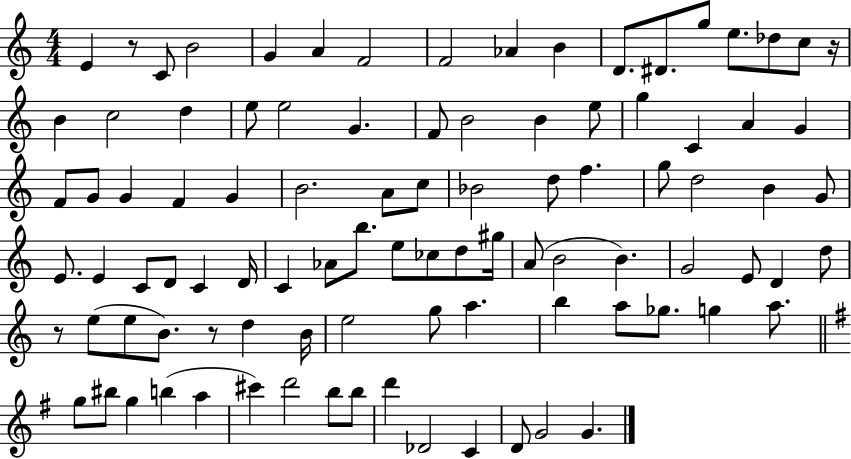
{
  \clef treble
  \numericTimeSignature
  \time 4/4
  \key c \major
  e'4 r8 c'8 b'2 | g'4 a'4 f'2 | f'2 aes'4 b'4 | d'8. dis'8. g''8 e''8. des''8 c''8 r16 | \break b'4 c''2 d''4 | e''8 e''2 g'4. | f'8 b'2 b'4 e''8 | g''4 c'4 a'4 g'4 | \break f'8 g'8 g'4 f'4 g'4 | b'2. a'8 c''8 | bes'2 d''8 f''4. | g''8 d''2 b'4 g'8 | \break e'8. e'4 c'8 d'8 c'4 d'16 | c'4 aes'8 b''8. e''8 ces''8 d''8 gis''16 | a'8( b'2 b'4.) | g'2 e'8 d'4 d''8 | \break r8 e''8( e''8 b'8.) r8 d''4 b'16 | e''2 g''8 a''4. | b''4 a''8 ges''8. g''4 a''8. | \bar "||" \break \key e \minor g''8 bis''8 g''4 b''4( a''4 | cis'''4) d'''2 b''8 b''8 | d'''4 des'2 c'4 | d'8 g'2 g'4. | \break \bar "|."
}